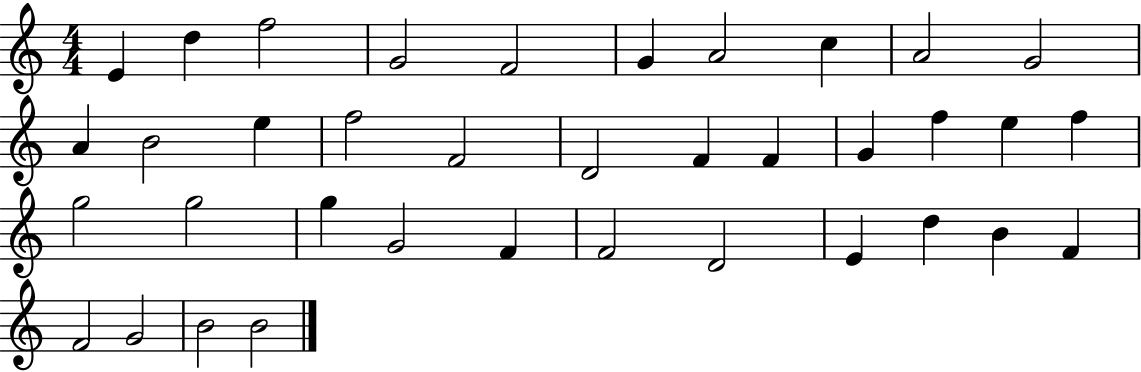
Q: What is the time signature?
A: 4/4